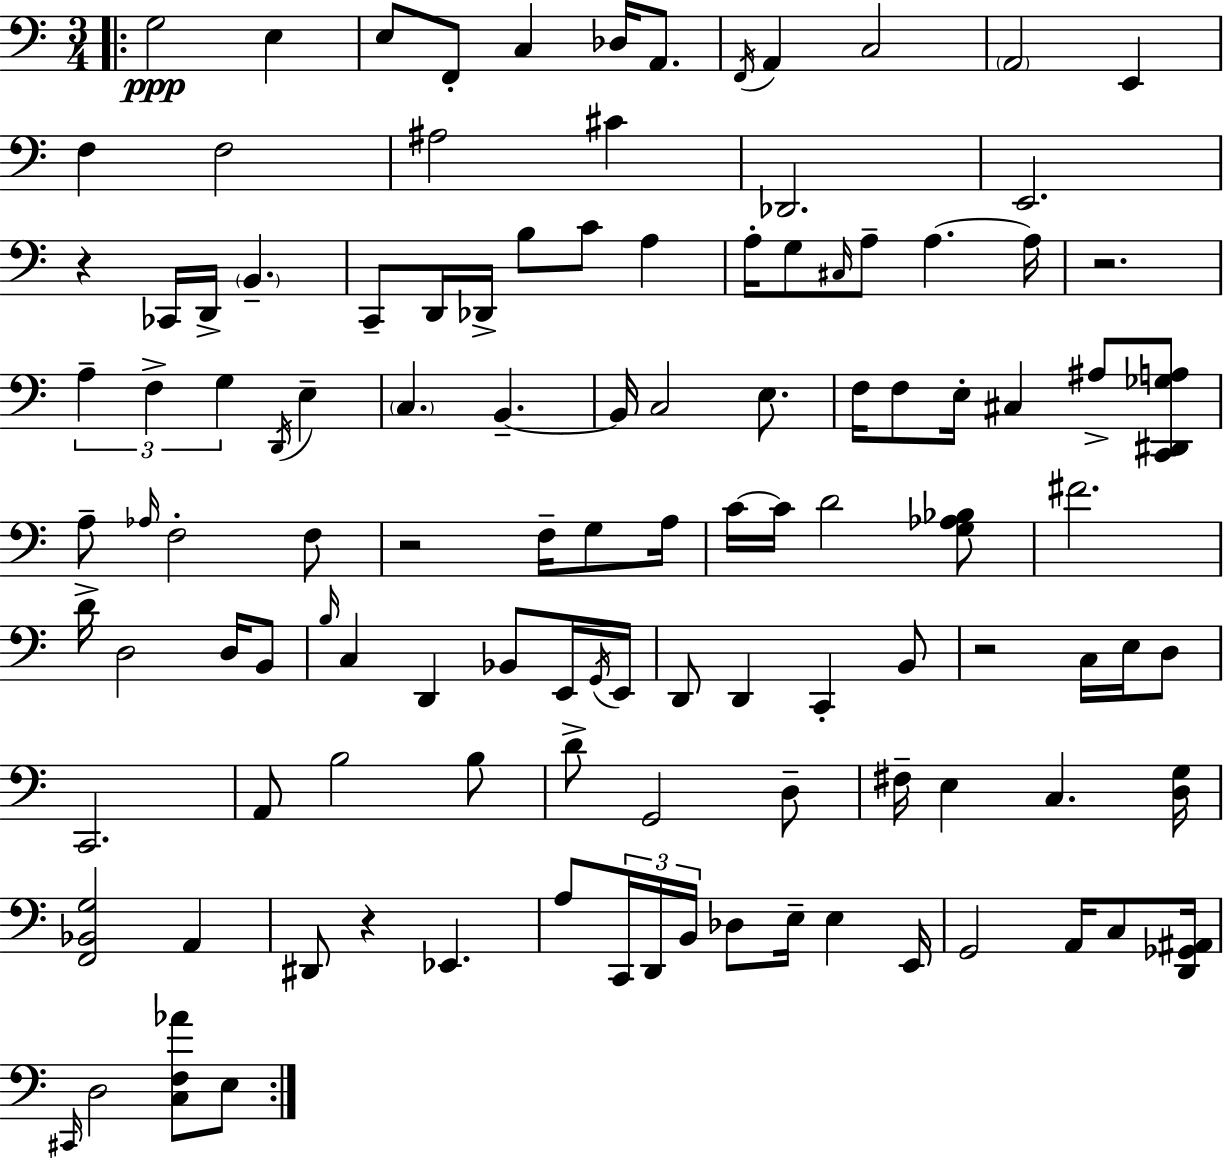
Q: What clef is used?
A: bass